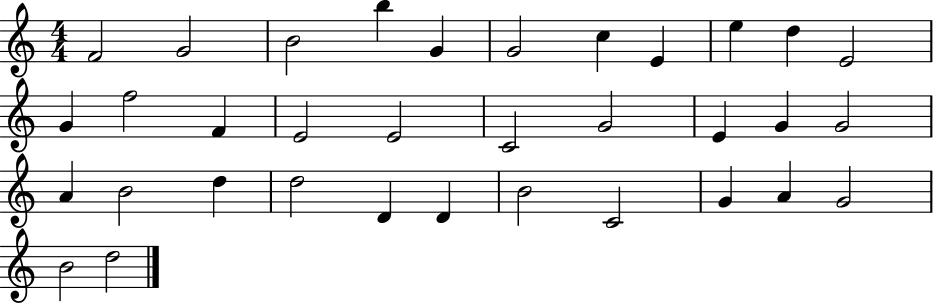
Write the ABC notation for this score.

X:1
T:
M:4/4
L:1/8
K:C
F4 G4 | B4 b2 G2 | G4 c2 E2 | e2 d2 E4 |
G2 f4 F2 | E4 E4 | C4 G4 | E2 G2 G4 |
A2 B4 d2 | d4 D2 D2 | B4 C4 | G2 A2 G4 |
B4 d4 |]